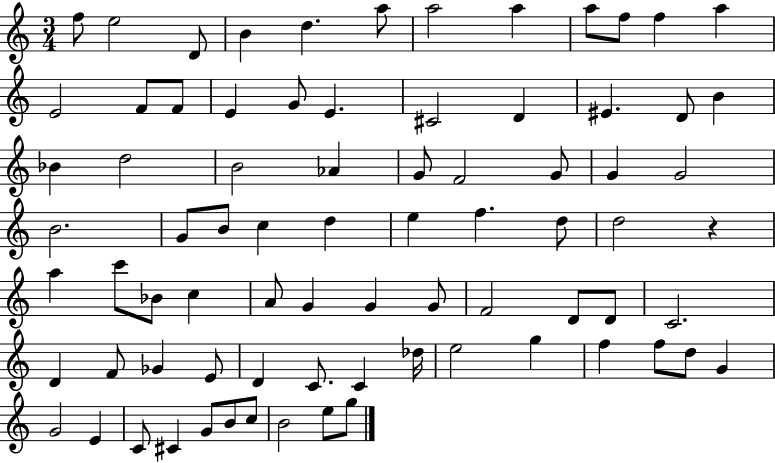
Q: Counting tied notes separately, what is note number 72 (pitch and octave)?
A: G4